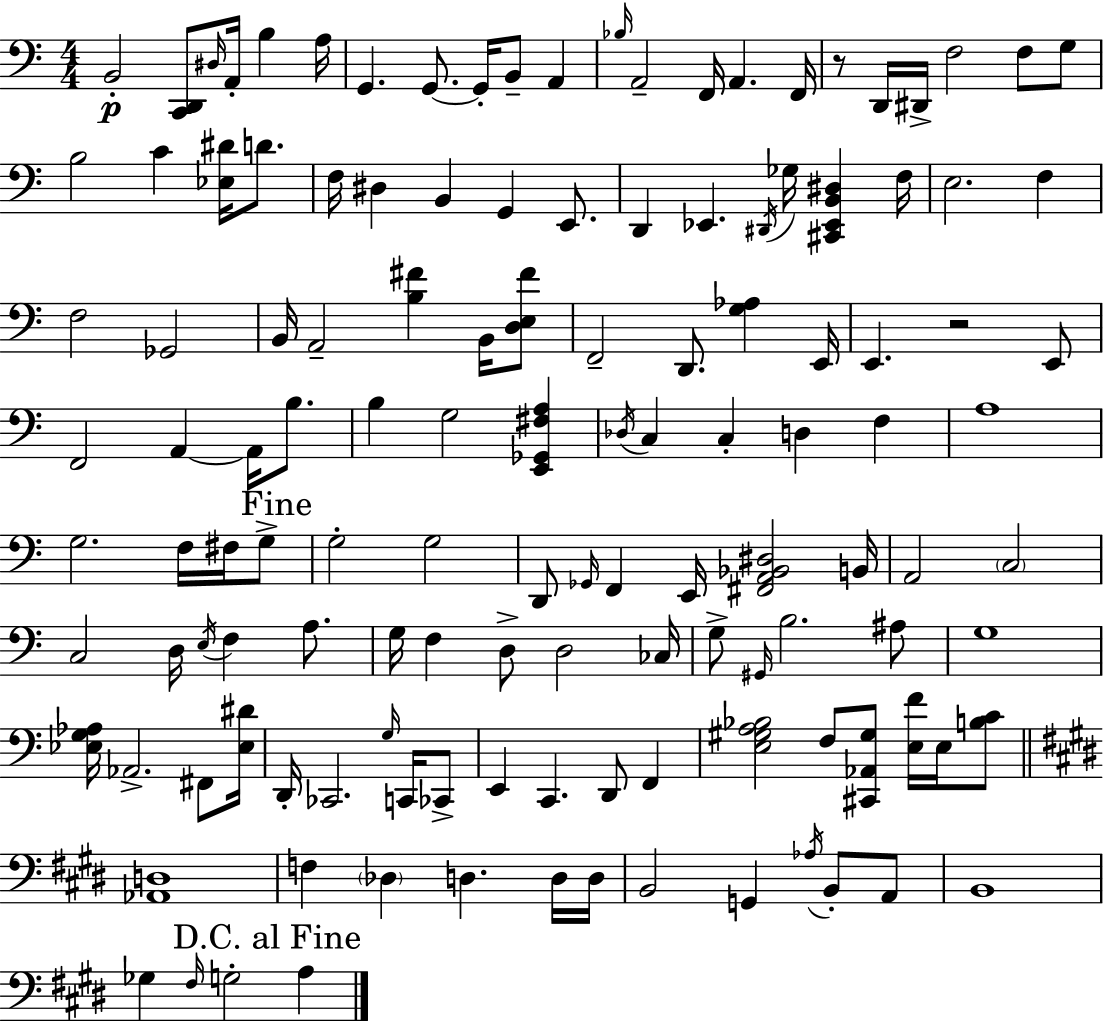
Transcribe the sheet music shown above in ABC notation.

X:1
T:
M:4/4
L:1/8
K:C clef=bass
!p!.B,,4 [C,,D,,] {^D,/2} .A,,/2 B,2 A,/2 | G,,3 G,,3/2- .G,,/2 !tenuto!B,, A,,2 | {_B,/2} !tenuto!A,,4 F,,/2 A,,3 F,,/2 | z D,,/2 !accent!^D,,/2 F,4 F, G, |
B,4 C2 [_E,^D]/2 =D3/2 | F,/2 ^D,2 B,,2 G,,2 E,,3/2 | D,,2 _E,,3 {/^D,,/2} _G,/2 [^C,,_E,,B,,^D,]2 F,/2 | E,6 F,2 |
F,4 _G,,4 | B,,/2 !tenuto!A,,4 [B,^F]2 B,,/2 [D,E,^F] | !tenuto!F,,4 D,,3/2 [G,_A,]2 E,,/2 | E,,3 z4 E,, |
F,,4 A,,2- A,,/2 B,3/2 | B,2 G,4 [E,,_G,,^F,A,]2 | {/_D,/2} C,2 .C,2 =D,2 F,2 | A,8 |
G,6 F,/2 ^F,/2 !accent!G, "^Fine"| .G,4 G,4 | D,, {_G,,/2} F,,2 E,,/2 [^F,,A,,_B,,^D,]4 =B,,/2 | A,,4 C,4 |
C,4 D,/2 {/E,/2} F,2 A,3/2 | G,/2 F,2 !accent!D, D,4 _C,/2 | !accent!G, {^G,,/2} B,6 ^A, | G,8 |
[_E,G,_A,]/2 !accent!_A,,6 ^F,, [_E,^D]/2 | .D,,/2 _C,,6 {G,/2} =C,,/2 !accent!_C,, | E,,2 C,,3 D,, F,,2 | [E,^G,A,_B,]4 F, [^C,,_A,,^G,] [E,F]/2 E,/2 [=B,=C] ||
K:E clef=bass
[_A,,=D,]8 | =F,2 _D,2 =D,3 =D,/2 =D,/2 | B,,4 =G,,2 {/_A,/2} .B,, =A,, | B,,8 |
_G,2 {F,/2} .=G,4 A,2 "^D.C. al Fine"|]